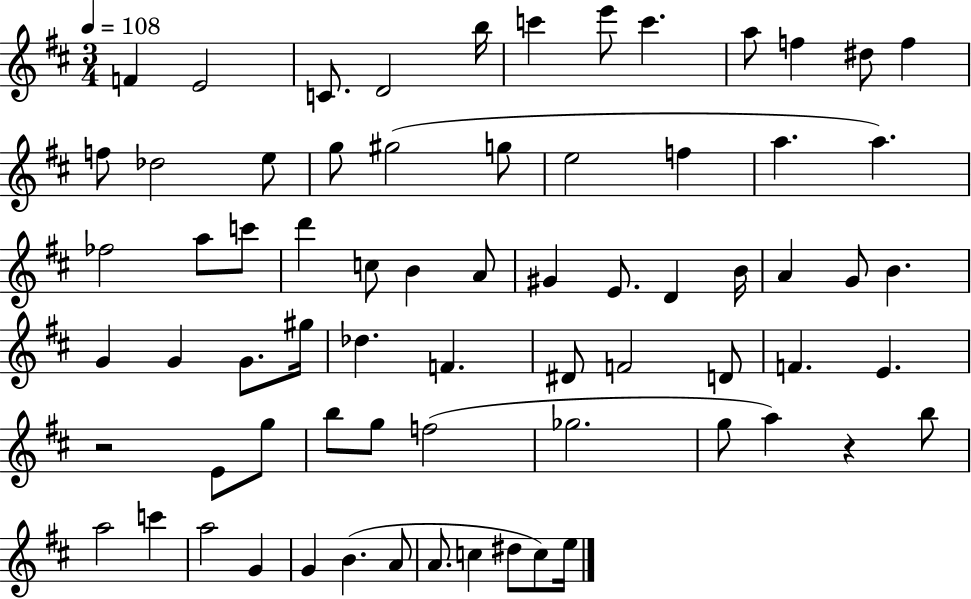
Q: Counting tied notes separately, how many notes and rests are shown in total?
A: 70